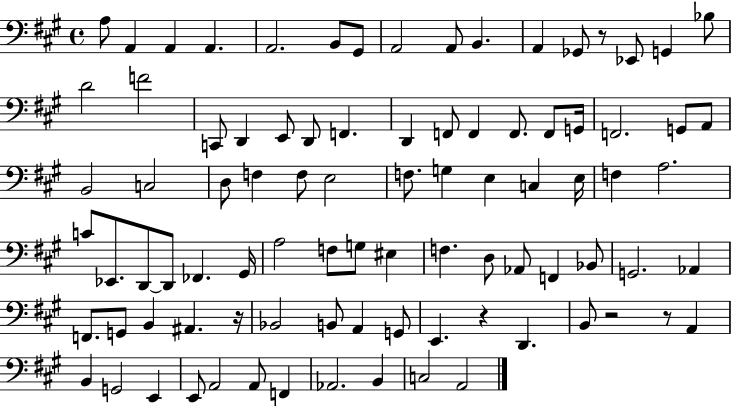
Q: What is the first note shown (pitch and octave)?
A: A3